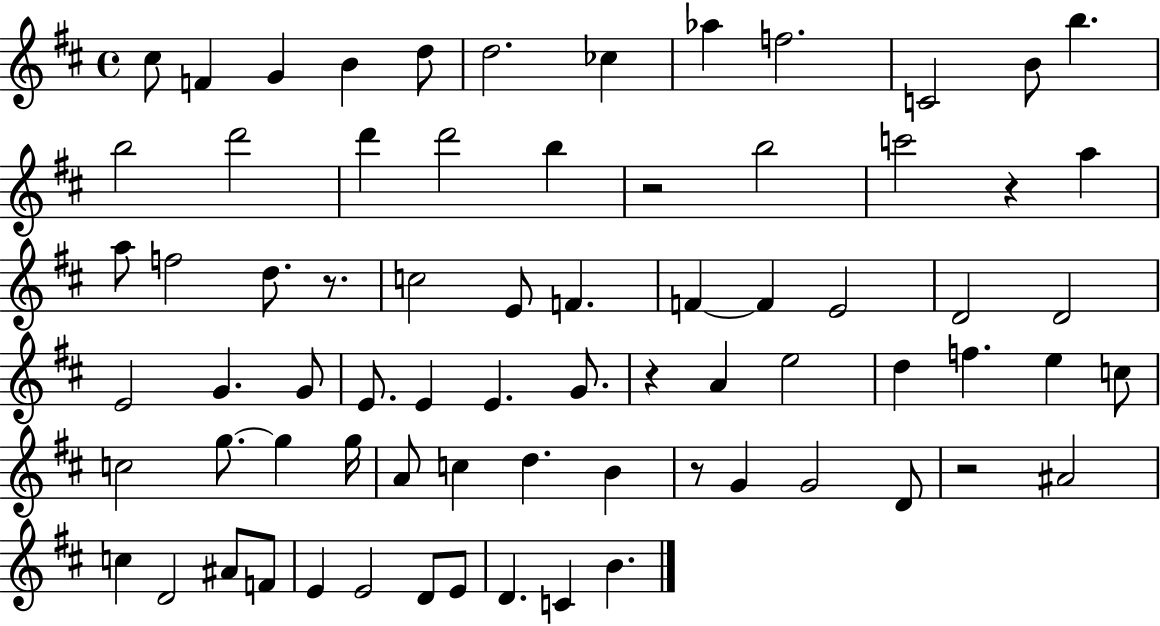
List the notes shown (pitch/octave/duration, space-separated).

C#5/e F4/q G4/q B4/q D5/e D5/h. Cb5/q Ab5/q F5/h. C4/h B4/e B5/q. B5/h D6/h D6/q D6/h B5/q R/h B5/h C6/h R/q A5/q A5/e F5/h D5/e. R/e. C5/h E4/e F4/q. F4/q F4/q E4/h D4/h D4/h E4/h G4/q. G4/e E4/e. E4/q E4/q. G4/e. R/q A4/q E5/h D5/q F5/q. E5/q C5/e C5/h G5/e. G5/q G5/s A4/e C5/q D5/q. B4/q R/e G4/q G4/h D4/e R/h A#4/h C5/q D4/h A#4/e F4/e E4/q E4/h D4/e E4/e D4/q. C4/q B4/q.